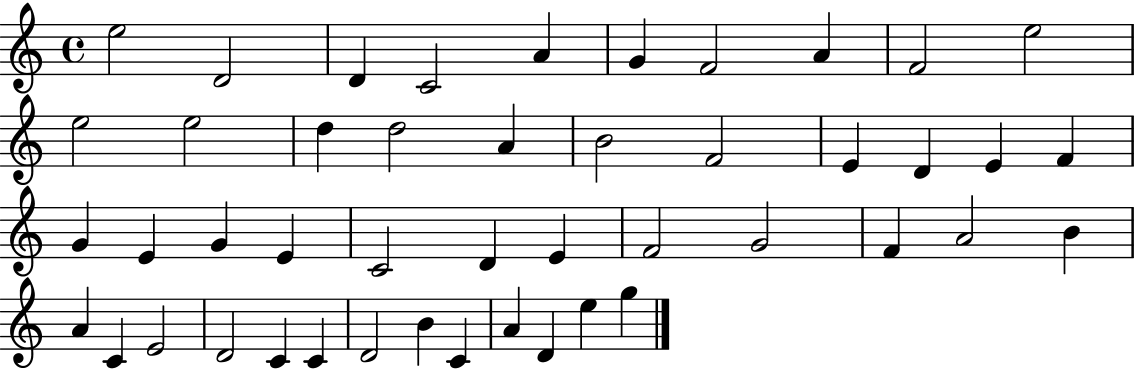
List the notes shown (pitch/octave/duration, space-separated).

E5/h D4/h D4/q C4/h A4/q G4/q F4/h A4/q F4/h E5/h E5/h E5/h D5/q D5/h A4/q B4/h F4/h E4/q D4/q E4/q F4/q G4/q E4/q G4/q E4/q C4/h D4/q E4/q F4/h G4/h F4/q A4/h B4/q A4/q C4/q E4/h D4/h C4/q C4/q D4/h B4/q C4/q A4/q D4/q E5/q G5/q